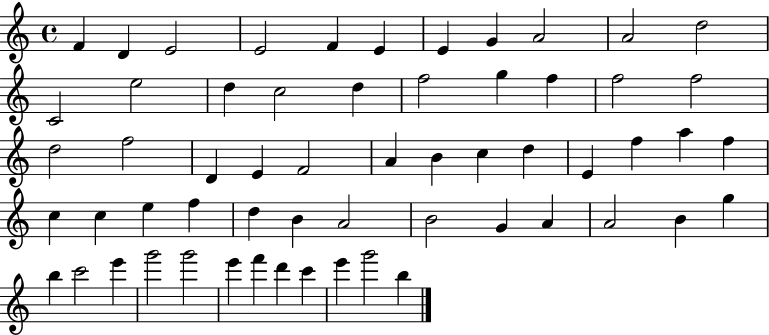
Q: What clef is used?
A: treble